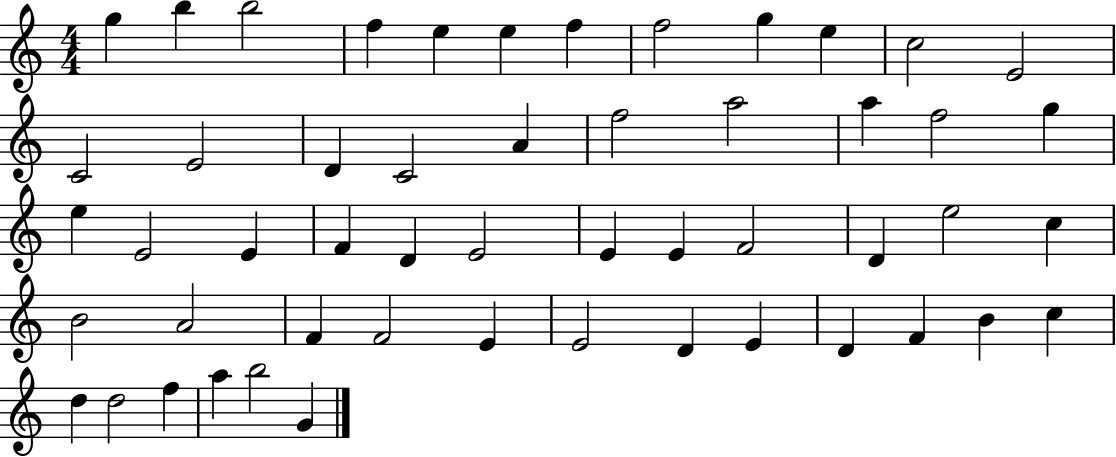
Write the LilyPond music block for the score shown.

{
  \clef treble
  \numericTimeSignature
  \time 4/4
  \key c \major
  g''4 b''4 b''2 | f''4 e''4 e''4 f''4 | f''2 g''4 e''4 | c''2 e'2 | \break c'2 e'2 | d'4 c'2 a'4 | f''2 a''2 | a''4 f''2 g''4 | \break e''4 e'2 e'4 | f'4 d'4 e'2 | e'4 e'4 f'2 | d'4 e''2 c''4 | \break b'2 a'2 | f'4 f'2 e'4 | e'2 d'4 e'4 | d'4 f'4 b'4 c''4 | \break d''4 d''2 f''4 | a''4 b''2 g'4 | \bar "|."
}